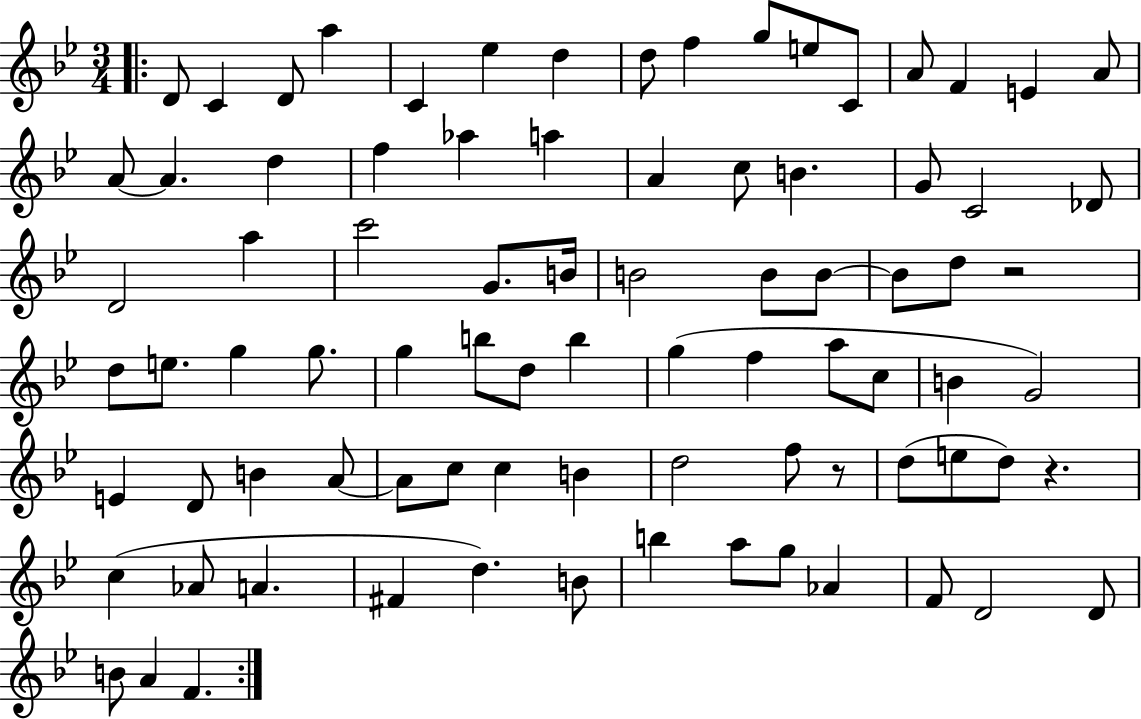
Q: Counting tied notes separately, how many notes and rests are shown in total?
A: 84